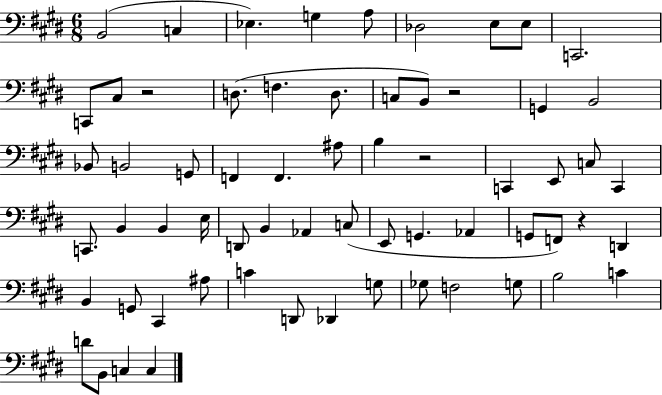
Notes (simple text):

B2/h C3/q Eb3/q. G3/q A3/e Db3/h E3/e E3/e C2/h. C2/e C#3/e R/h D3/e. F3/q. D3/e. C3/e B2/e R/h G2/q B2/h Bb2/e B2/h G2/e F2/q F2/q. A#3/e B3/q R/h C2/q E2/e C3/e C2/q C2/e. B2/q B2/q E3/s D2/e B2/q Ab2/q C3/e E2/e G2/q. Ab2/q G2/e F2/e R/q D2/q B2/q G2/e C#2/q A#3/e C4/q D2/e Db2/q G3/e Gb3/e F3/h G3/e B3/h C4/q D4/e B2/e C3/q C3/q